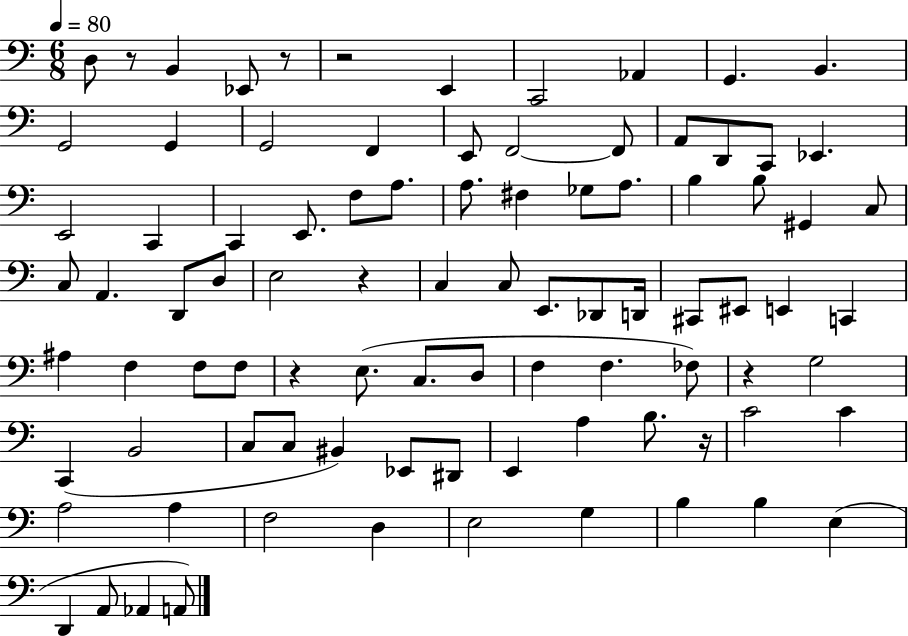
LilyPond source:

{
  \clef bass
  \numericTimeSignature
  \time 6/8
  \key c \major
  \tempo 4 = 80
  d8 r8 b,4 ees,8 r8 | r2 e,4 | c,2 aes,4 | g,4. b,4. | \break g,2 g,4 | g,2 f,4 | e,8 f,2~ f,8 | a,8 d,8 c,8 ees,4. | \break e,2 c,4 | c,4 e,8. f8 a8. | a8. fis4 ges8 a8. | b4 b8 gis,4 c8 | \break c8 a,4. d,8 d8 | e2 r4 | c4 c8 e,8. des,8 d,16 | cis,8 eis,8 e,4 c,4 | \break ais4 f4 f8 f8 | r4 e8.( c8. d8 | f4 f4. fes8) | r4 g2 | \break c,4( b,2 | c8 c8 bis,4) ees,8 dis,8 | e,4 a4 b8. r16 | c'2 c'4 | \break a2 a4 | f2 d4 | e2 g4 | b4 b4 e4( | \break d,4 a,8 aes,4 a,8) | \bar "|."
}